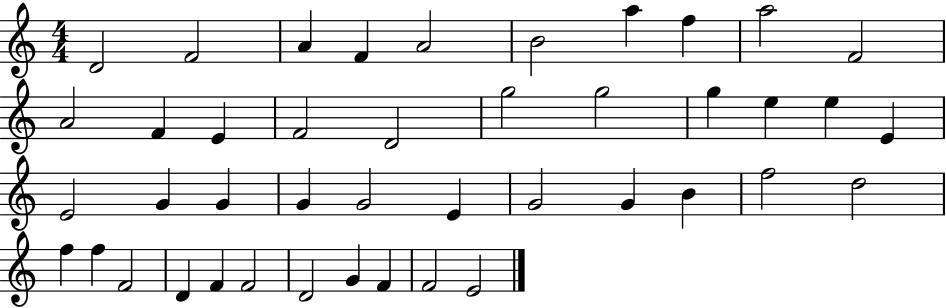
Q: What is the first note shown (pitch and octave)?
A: D4